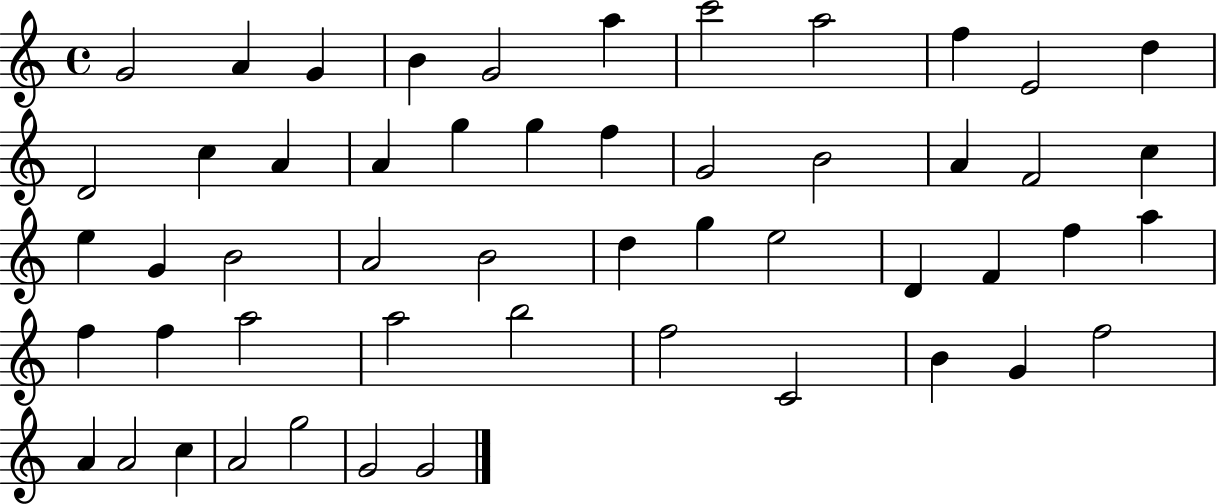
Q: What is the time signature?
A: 4/4